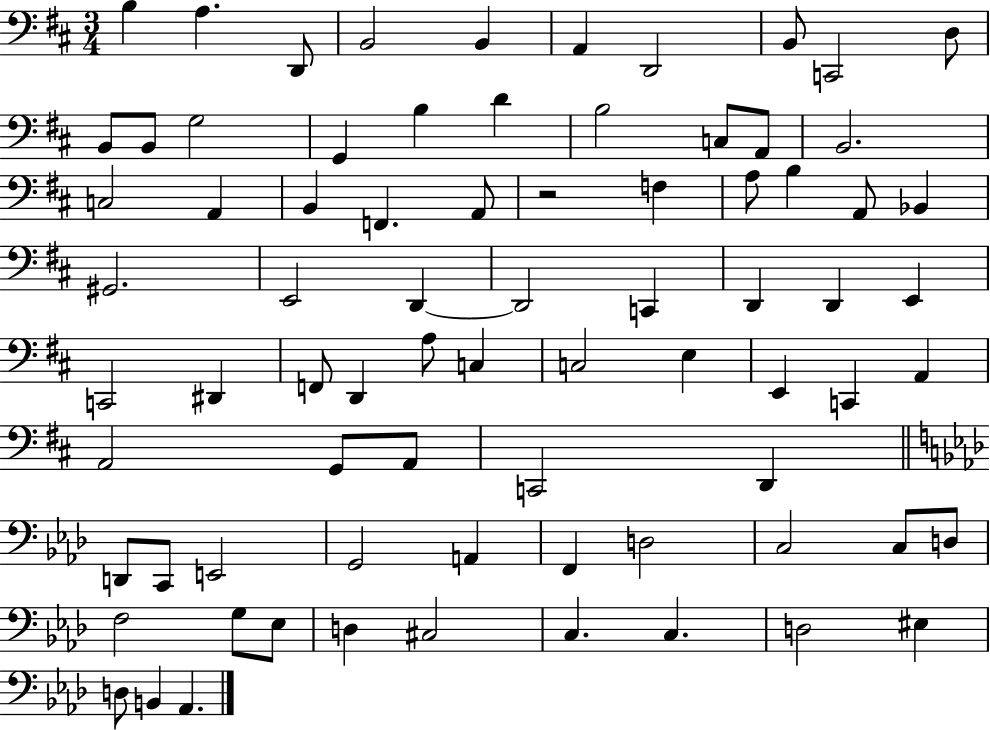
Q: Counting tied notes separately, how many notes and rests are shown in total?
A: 77